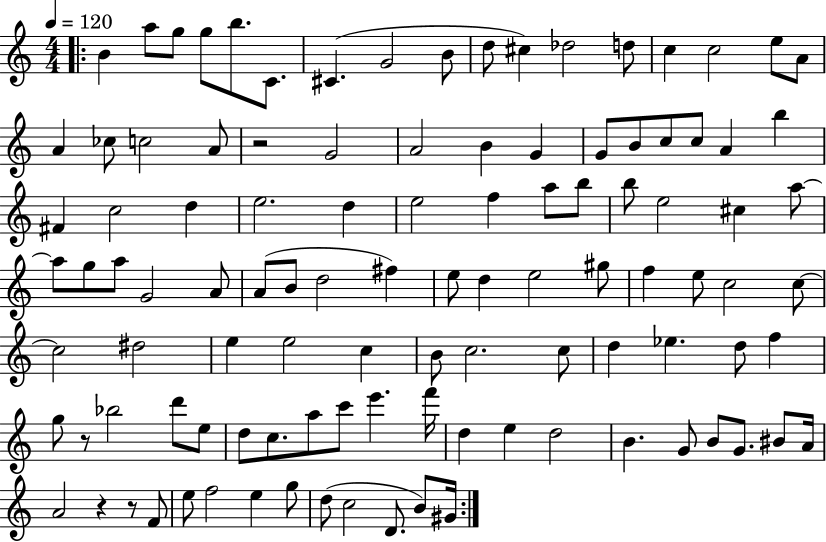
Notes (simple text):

B4/q A5/e G5/e G5/e B5/e. C4/e. C#4/q. G4/h B4/e D5/e C#5/q Db5/h D5/e C5/q C5/h E5/e A4/e A4/q Cb5/e C5/h A4/e R/h G4/h A4/h B4/q G4/q G4/e B4/e C5/e C5/e A4/q B5/q F#4/q C5/h D5/q E5/h. D5/q E5/h F5/q A5/e B5/e B5/e E5/h C#5/q A5/e A5/e G5/e A5/e G4/h A4/e A4/e B4/e D5/h F#5/q E5/e D5/q E5/h G#5/e F5/q E5/e C5/h C5/e C5/h D#5/h E5/q E5/h C5/q B4/e C5/h. C5/e D5/q Eb5/q. D5/e F5/q G5/e R/e Bb5/h D6/e E5/e D5/e C5/e. A5/e C6/e E6/q. F6/s D5/q E5/q D5/h B4/q. G4/e B4/e G4/e. B#4/e A4/s A4/h R/q R/e F4/e E5/e F5/h E5/q G5/e D5/e C5/h D4/e. B4/e G#4/s